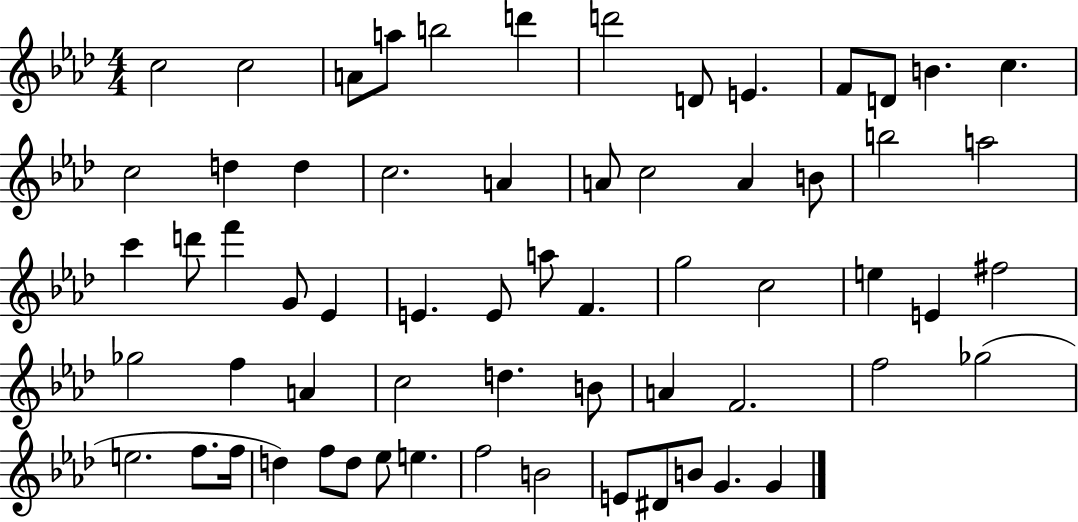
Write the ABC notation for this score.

X:1
T:
M:4/4
L:1/8
K:Ab
c4 c4 | =A =a =b4 =d'2 | =d'4 =D =E3 | F =D =B3 c3 |
c4 =d2 =d2 | c6 =A2 | =A c4 =A2 =B | =b4 =a4 |
c'2 =d' f'2 G E2 | =E3 =E =a F3 | g4 c4 | =e2 =E2 ^f4 |
_g4 f2 =A2 | c4 =d3 =B | =A2 F6 | f4 (_g4 |
=e6 f3/2 f/2 | =d2) f =d e =e3 | f4 =B4 | =E ^D =B G3 G2 |]